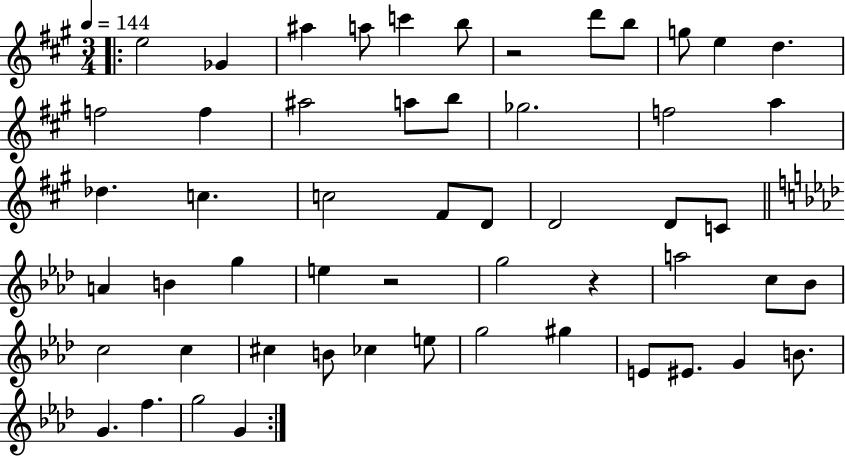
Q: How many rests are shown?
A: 3